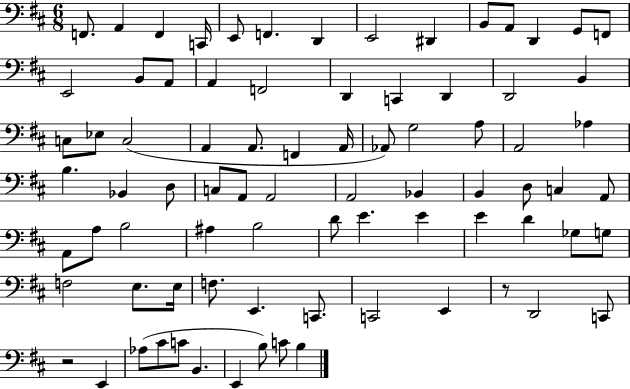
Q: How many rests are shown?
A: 2